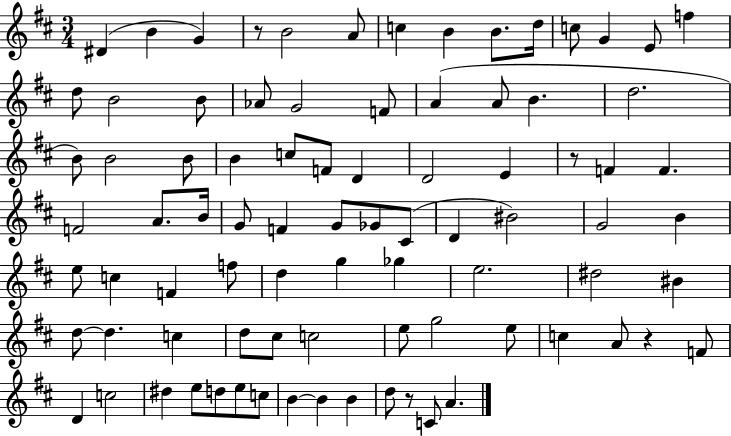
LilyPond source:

{
  \clef treble
  \numericTimeSignature
  \time 3/4
  \key d \major
  dis'4( b'4 g'4) | r8 b'2 a'8 | c''4 b'4 b'8. d''16 | c''8 g'4 e'8 f''4 | \break d''8 b'2 b'8 | aes'8 g'2 f'8 | a'4( a'8 b'4. | d''2. | \break b'8) b'2 b'8 | b'4 c''8 f'8 d'4 | d'2 e'4 | r8 f'4 f'4. | \break f'2 a'8. b'16 | g'8 f'4 g'8 ges'8 cis'8( | d'4 bis'2) | g'2 b'4 | \break e''8 c''4 f'4 f''8 | d''4 g''4 ges''4 | e''2. | dis''2 bis'4 | \break d''8~ d''4. c''4 | d''8 cis''8 c''2 | e''8 g''2 e''8 | c''4 a'8 r4 f'8 | \break d'4 c''2 | dis''4 e''8 d''8 e''8 c''8 | b'4~ b'4 b'4 | d''8 r8 c'8 a'4. | \break \bar "|."
}